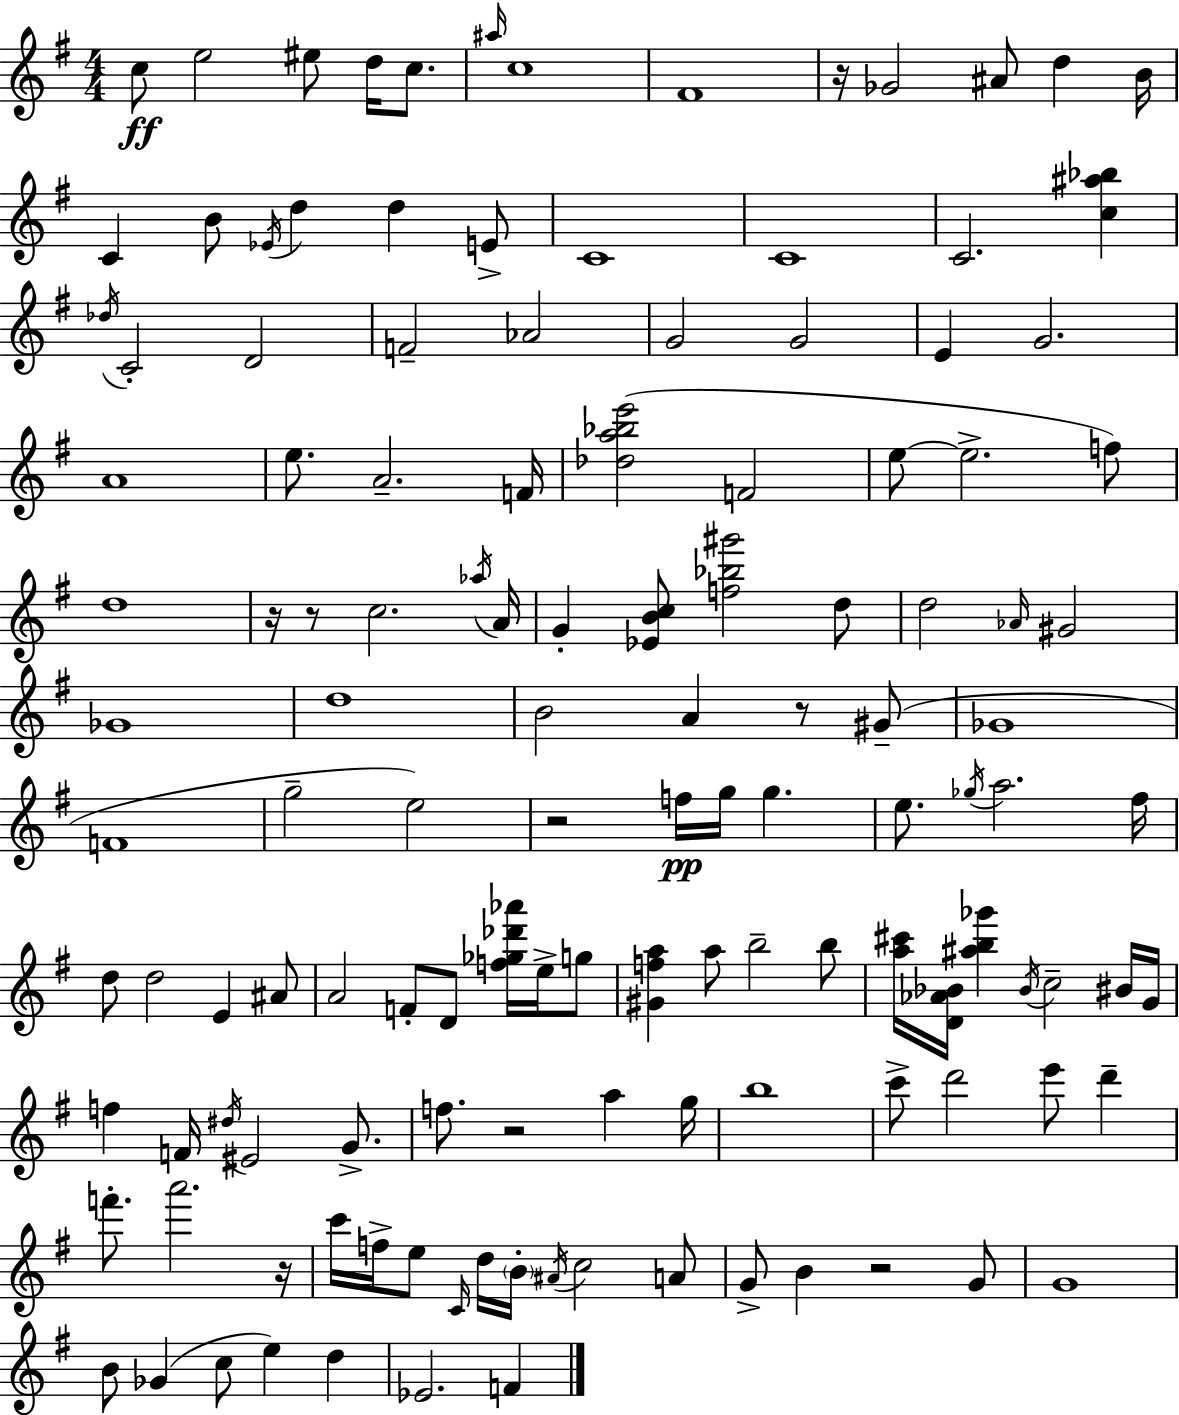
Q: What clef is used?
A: treble